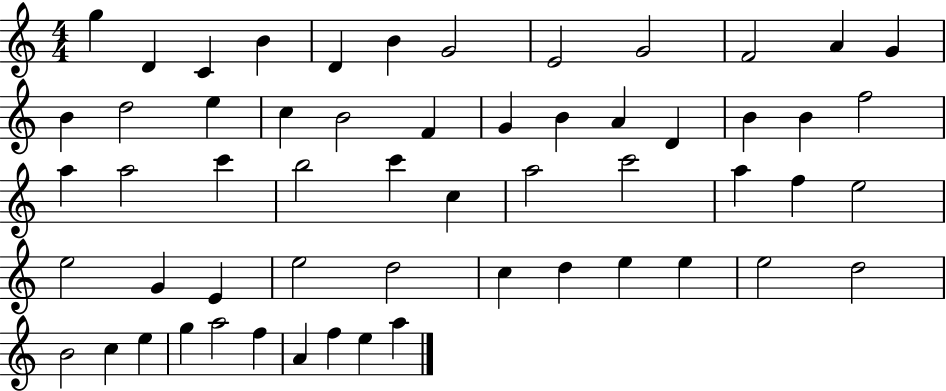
{
  \clef treble
  \numericTimeSignature
  \time 4/4
  \key c \major
  g''4 d'4 c'4 b'4 | d'4 b'4 g'2 | e'2 g'2 | f'2 a'4 g'4 | \break b'4 d''2 e''4 | c''4 b'2 f'4 | g'4 b'4 a'4 d'4 | b'4 b'4 f''2 | \break a''4 a''2 c'''4 | b''2 c'''4 c''4 | a''2 c'''2 | a''4 f''4 e''2 | \break e''2 g'4 e'4 | e''2 d''2 | c''4 d''4 e''4 e''4 | e''2 d''2 | \break b'2 c''4 e''4 | g''4 a''2 f''4 | a'4 f''4 e''4 a''4 | \bar "|."
}